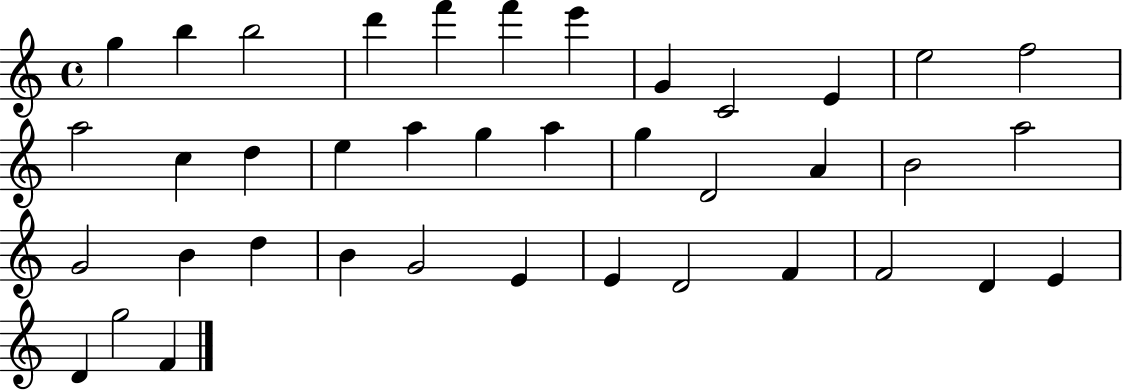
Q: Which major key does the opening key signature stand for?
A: C major